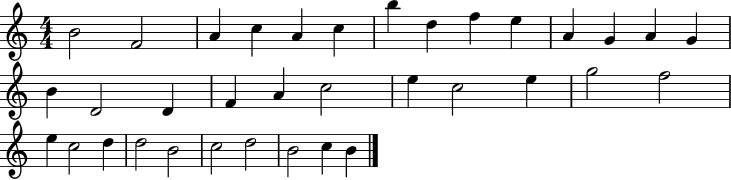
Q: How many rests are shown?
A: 0